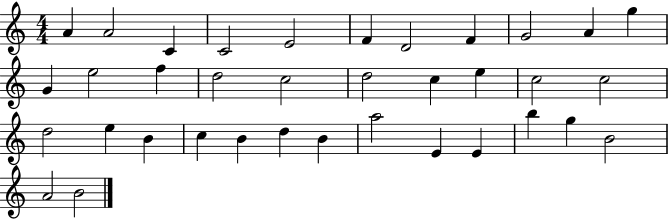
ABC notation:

X:1
T:
M:4/4
L:1/8
K:C
A2 A4 C2 | C4 E4 | F2 D4 F2 | G4 A2 g2 |
G2 e4 f2 | d4 c4 | d4 c2 e2 | c4 c4 |
d4 e2 B2 | c2 B2 d2 B2 | a4 E2 E2 | b2 g2 B4 |
A4 B4 |]